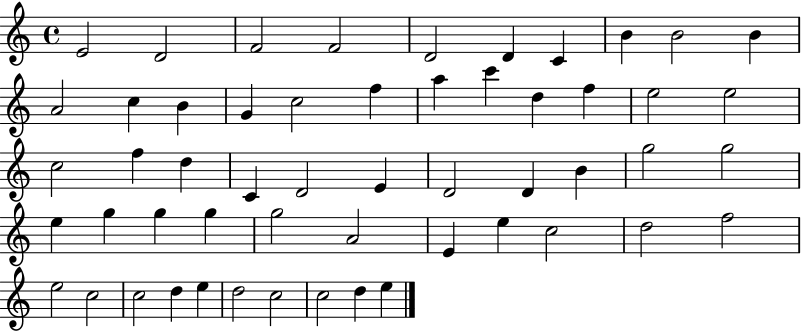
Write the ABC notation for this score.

X:1
T:
M:C
L:1/8
K:C
E4 D4 | F4 F4 | D4 D2 C2 | B2 B4 B2 |
A4 c2 B2 | G2 c4 f2 | a2 c'2 d2 f2 | e4 e4 |
c4 f2 d2 | C2 D4 E2 | D4 D2 B2 | g4 g4 |
e2 g2 g2 g2 | g4 A4 | E2 e2 c4 | d4 f4 |
e4 c4 | c4 d2 e2 | d4 c4 | c4 d2 e2 |]